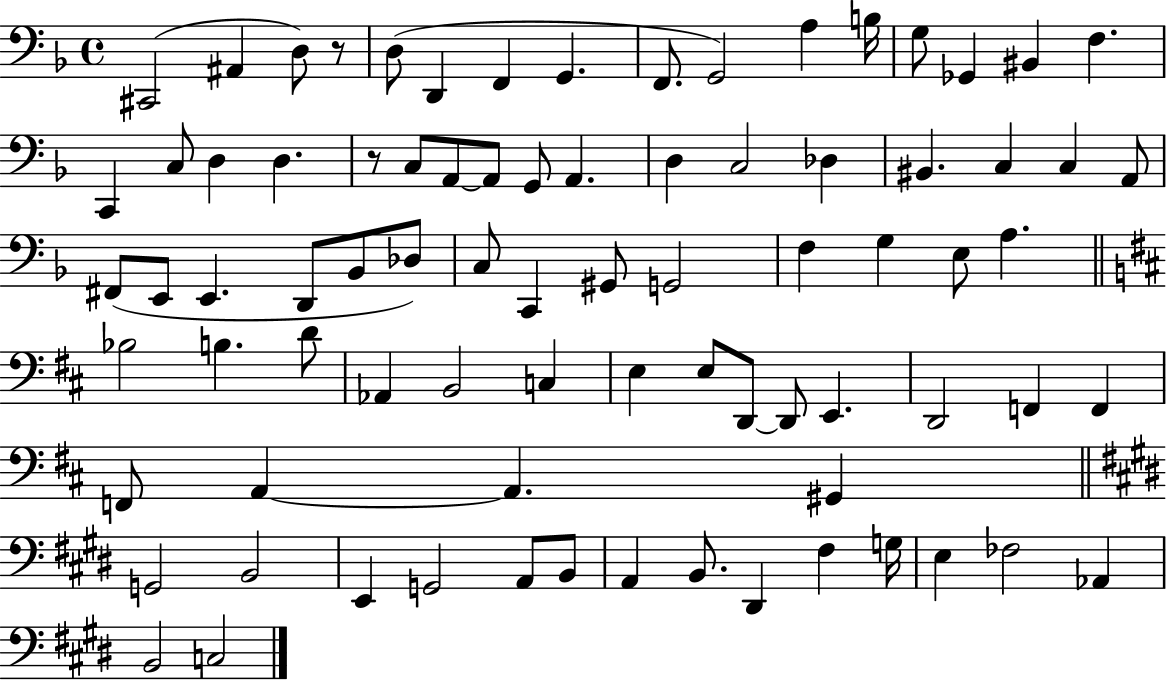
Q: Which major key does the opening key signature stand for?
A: F major